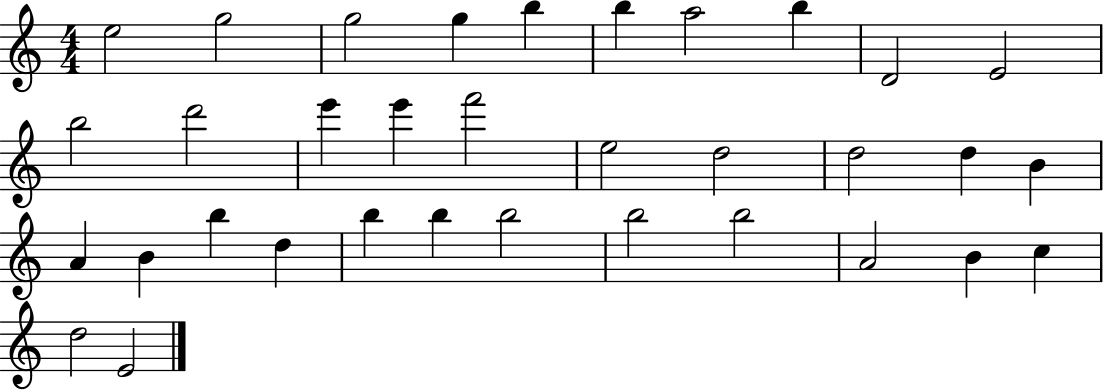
{
  \clef treble
  \numericTimeSignature
  \time 4/4
  \key c \major
  e''2 g''2 | g''2 g''4 b''4 | b''4 a''2 b''4 | d'2 e'2 | \break b''2 d'''2 | e'''4 e'''4 f'''2 | e''2 d''2 | d''2 d''4 b'4 | \break a'4 b'4 b''4 d''4 | b''4 b''4 b''2 | b''2 b''2 | a'2 b'4 c''4 | \break d''2 e'2 | \bar "|."
}